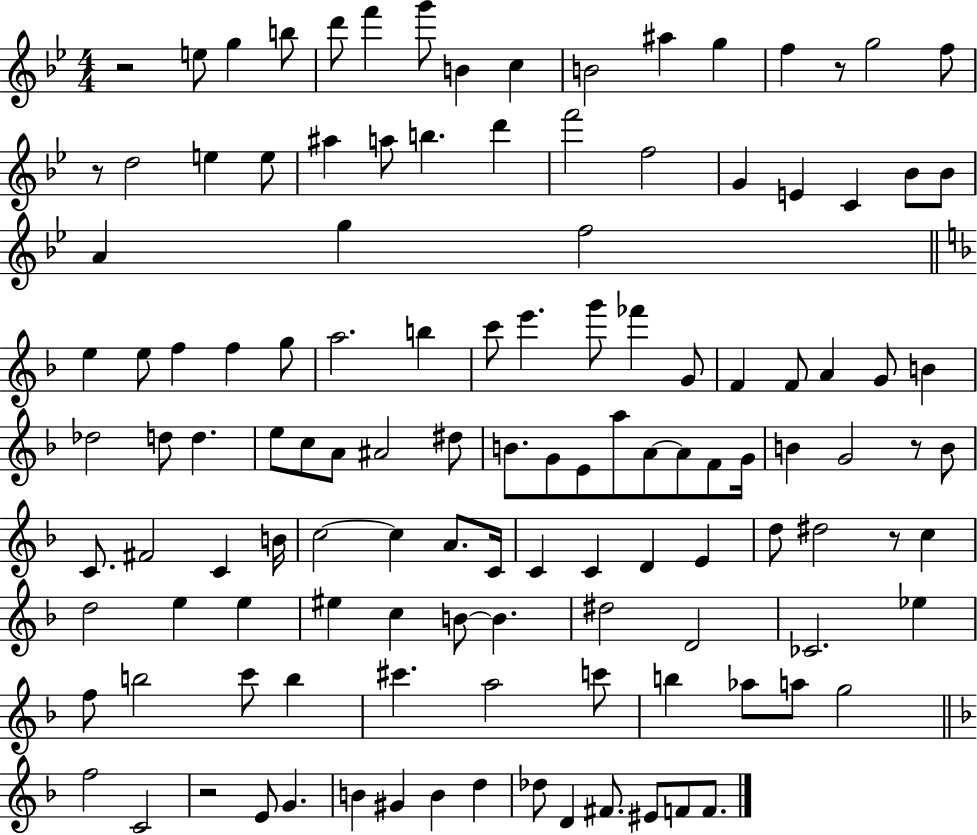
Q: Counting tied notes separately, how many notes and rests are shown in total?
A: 124